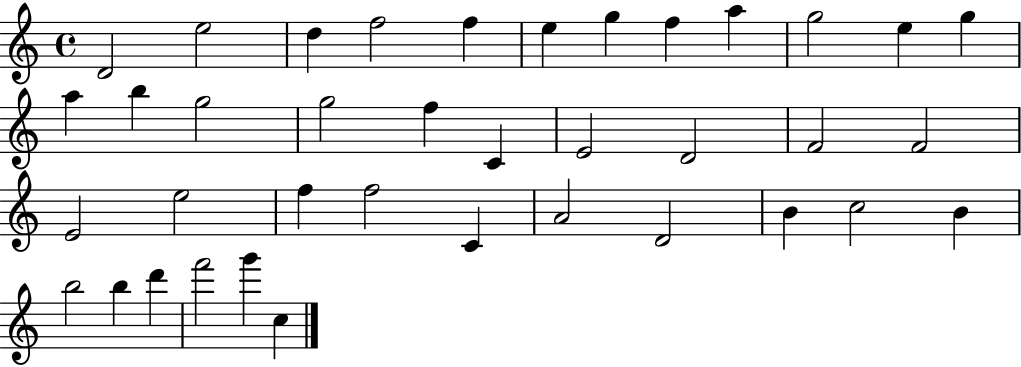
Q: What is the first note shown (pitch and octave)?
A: D4